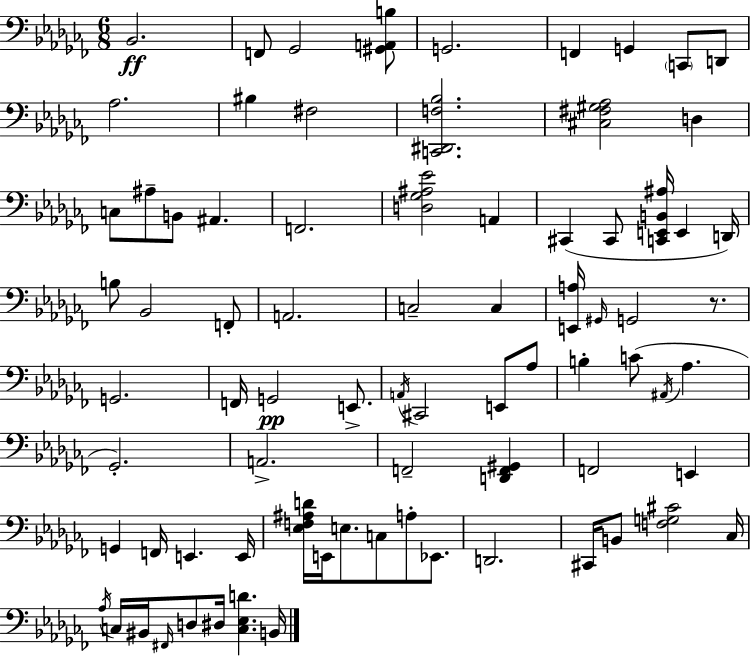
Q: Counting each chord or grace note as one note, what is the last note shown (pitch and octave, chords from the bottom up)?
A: B2